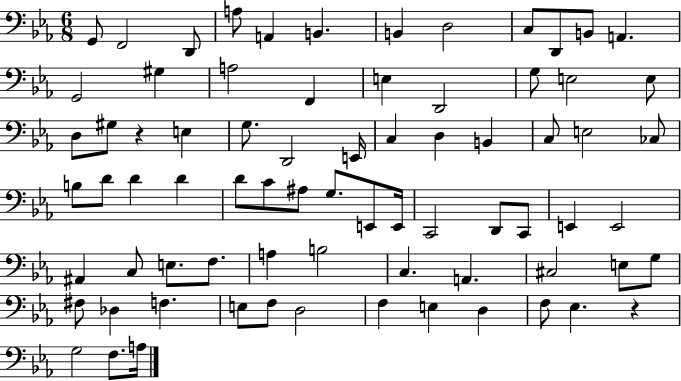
{
  \clef bass
  \numericTimeSignature
  \time 6/8
  \key ees \major
  g,8 f,2 d,8 | a8 a,4 b,4. | b,4 d2 | c8 d,8 b,8 a,4. | \break g,2 gis4 | a2 f,4 | e4 d,2 | g8 e2 e8 | \break d8 gis8 r4 e4 | g8. d,2 e,16 | c4 d4 b,4 | c8 e2 ces8 | \break b8 d'8 d'4 d'4 | d'8 c'8 ais8 g8. e,8 e,16 | c,2 d,8 c,8 | e,4 e,2 | \break ais,4 c8 e8. f8. | a4 b2 | c4. a,4. | cis2 e8 g8 | \break fis8 des4 f4. | e8 f8 d2 | f4 e4 d4 | f8 ees4. r4 | \break g2 f8. a16 | \bar "|."
}